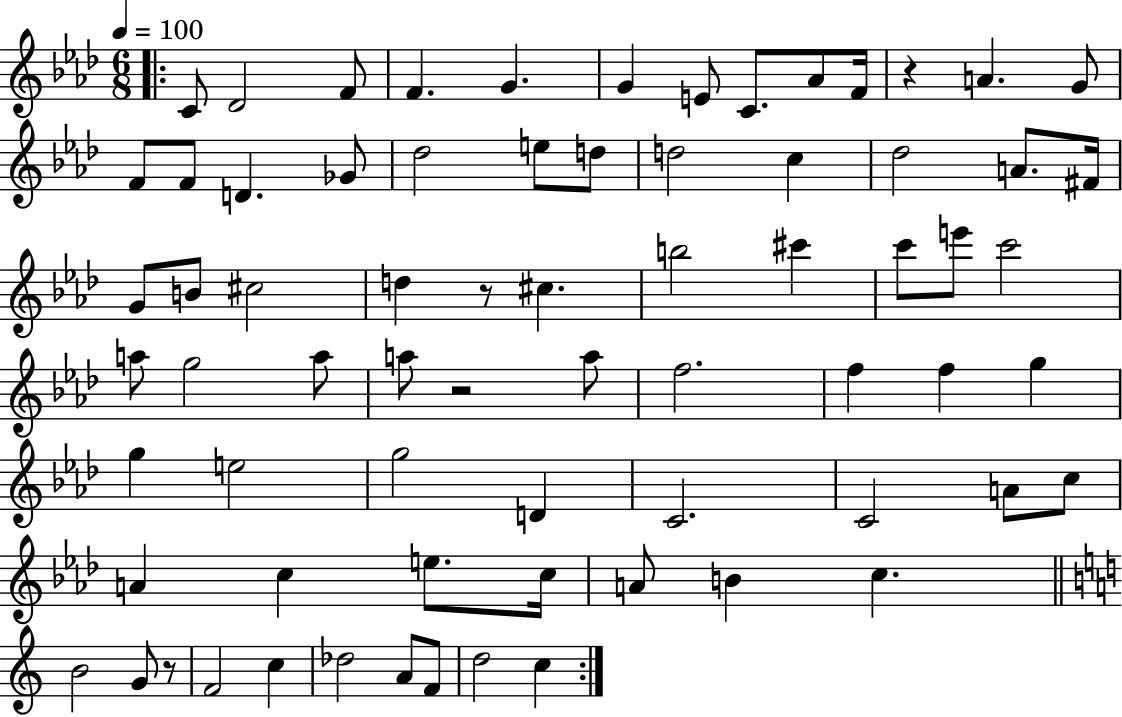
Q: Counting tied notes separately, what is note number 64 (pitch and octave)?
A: A4